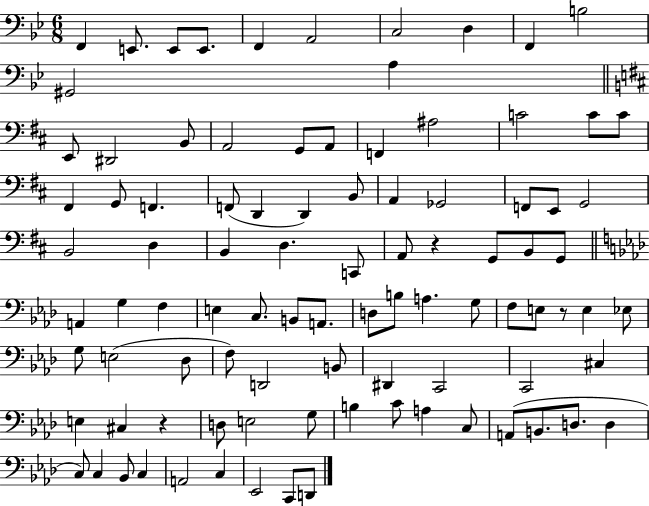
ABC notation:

X:1
T:
M:6/8
L:1/8
K:Bb clef=bass
F,,2 =E,,3/2 =E,, =E,,3/2 | F,,2 A,,4 | C,4 D,2 | F,,2 =B,4 |
^G,,4 A,2 ||
K:Bm clef=bass
E,, ^D,,4 B,, | A,,4 G,, A,, | =F,,2 ^A,4 | =C4 =C =C |
F,,2 G,, =F,,3 | (=F,, D,,2 D,,2) B,, | A,,2 _G,,4 | =F,, E,, G,,4 |
B,,4 D,2 | B,,2 D,3 =C,, | A,, z2 G,, B,, G,, ||
K:Fm clef=bass
=A,,2 G,2 F,2 | =E,2 C,3/2 =B,, =A,,3/2 | =D, =B, =A,3 G, | F, =E, z =E,2 _E, |
G, (=E,4 D, | F,) =D,,4 =B,, | ^D,,2 C,,4 | C,,4 ^C,2 |
=E,2 ^C,2 z2 | =D, =E,4 G, | =B,2 C =A,2 C, | (=A,, =B,,3/2 =D,3/2 =D,2 |
C,) C,2 B,, C,2 | =A,,4 C,2 | E,,4 C,, =D,, |]